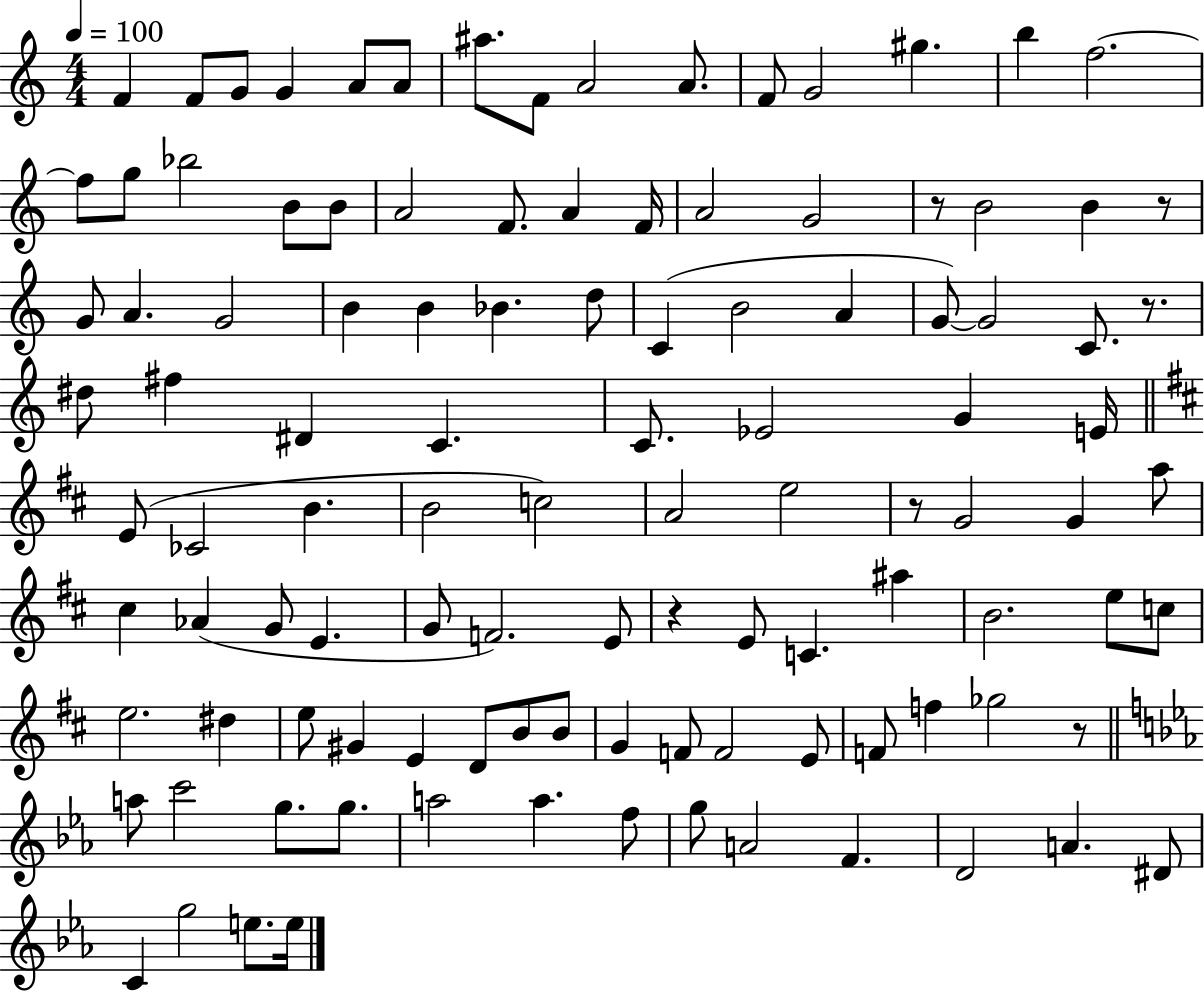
{
  \clef treble
  \numericTimeSignature
  \time 4/4
  \key c \major
  \tempo 4 = 100
  f'4 f'8 g'8 g'4 a'8 a'8 | ais''8. f'8 a'2 a'8. | f'8 g'2 gis''4. | b''4 f''2.~ | \break f''8 g''8 bes''2 b'8 b'8 | a'2 f'8. a'4 f'16 | a'2 g'2 | r8 b'2 b'4 r8 | \break g'8 a'4. g'2 | b'4 b'4 bes'4. d''8 | c'4( b'2 a'4 | g'8~) g'2 c'8. r8. | \break dis''8 fis''4 dis'4 c'4. | c'8. ees'2 g'4 e'16 | \bar "||" \break \key d \major e'8( ces'2 b'4. | b'2 c''2) | a'2 e''2 | r8 g'2 g'4 a''8 | \break cis''4 aes'4( g'8 e'4. | g'8 f'2.) e'8 | r4 e'8 c'4. ais''4 | b'2. e''8 c''8 | \break e''2. dis''4 | e''8 gis'4 e'4 d'8 b'8 b'8 | g'4 f'8 f'2 e'8 | f'8 f''4 ges''2 r8 | \break \bar "||" \break \key c \minor a''8 c'''2 g''8. g''8. | a''2 a''4. f''8 | g''8 a'2 f'4. | d'2 a'4. dis'8 | \break c'4 g''2 e''8. e''16 | \bar "|."
}